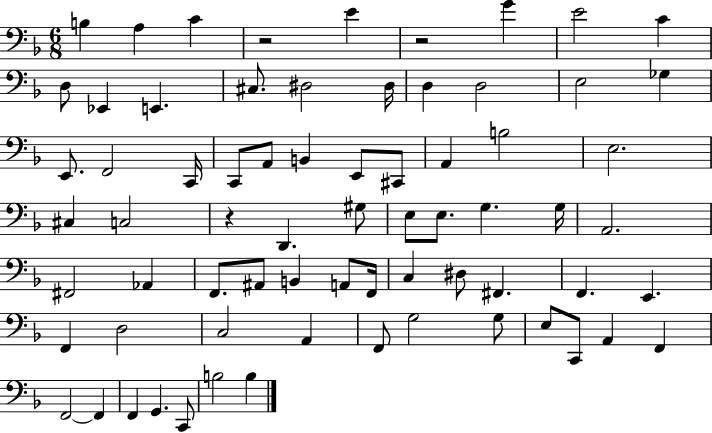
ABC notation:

X:1
T:
M:6/8
L:1/8
K:F clef=bass
=B,2 A,2 C2 | z4 E2 | z4 G2 | E4 C2 |
D, _E,,2 =E,,3 | ^C,3/2 ^D,4 ^D,/2 | D,2 D,4 | E,4 _G,2 |
E,,3/2 F,,4 C,,/2 | C,, A,, =B,,2 E,, ^C,, | A,,2 =B,4 | E,6 |
^C,2 =C,4 | z2 D,,3 ^G, | E, E,3/2 G,3 G,/2 | A,,6 |
^F,,4 _A,,2 | F,,3/2 ^A,, =B,,2 =A,, F,,/2 | C,2 ^D, ^F,,3 | F,,3 E,,3 |
F,,2 D,4 | C,4 A,,2 | F,, G,4 G, | E, C,, A,,2 F,,2 |
F,,4- F,,2 | F,,2 G,,3 C,, | =B,4 =B,2 |]